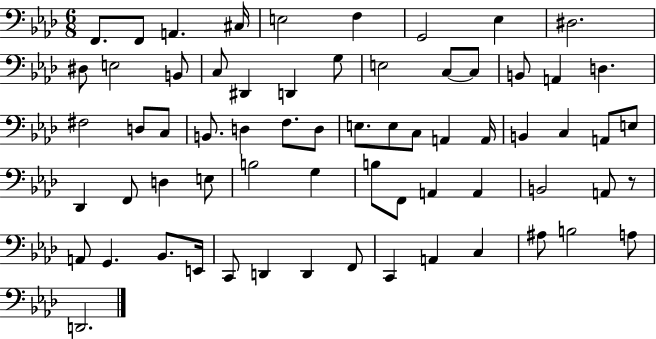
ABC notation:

X:1
T:
M:6/8
L:1/8
K:Ab clef=bass
F,,3/2 F,, =A,,3 ^C,/2 | =E,4 F,2 | G,,4 E,2 | ^D,6 |
^D, =E,4 =B,, | C, ^D,,2 =D,,2 G, | =E,4 C,- C, | =B,, =A,,2 =D,3 |
^F,4 =D, C, | =B,,3/2 =D,2 F,3/2 =D, | =E,3/2 =E, C, =A,,2 =A,,/2 | =B,,2 C,2 =A,, =E, |
D,,2 F,, =D,2 =E, | =B,4 G,2 | =B, F,, =A,,2 =A,,2 | =B,,4 =A,, z |
=A,, G,,3 B,,3/2 =E,,/2 | C,, =D,,2 =D,,2 F,, | C,,2 =A,,2 C,2 | ^A, =B,4 =A, |
=D,,6 |]